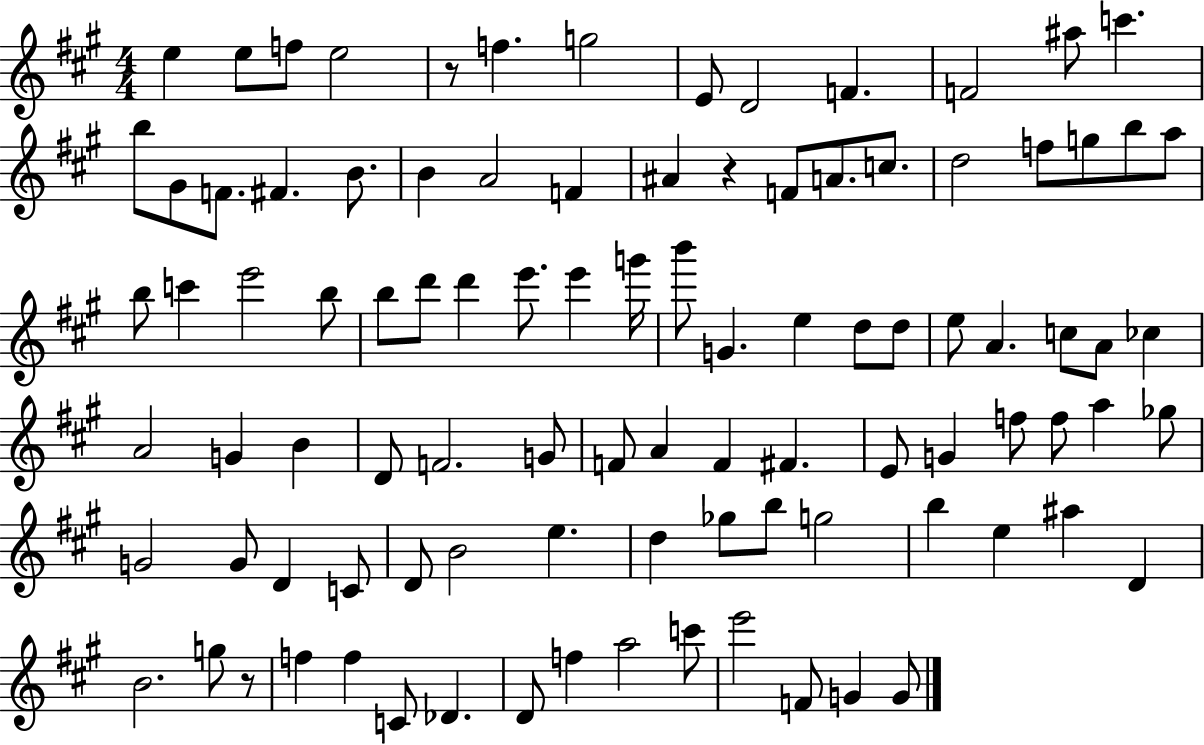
X:1
T:
M:4/4
L:1/8
K:A
e2 e =f e4 | z =f3 =g4 | E D4 =F3 | =F4 ^a =c'3 |
b G =F3/2 ^F3 B3/2 | B2 A4 =F2 | ^A2 z2 =F =A3/2 =c3/2 | d4 =f =g b a |
b =c'2 e'4 b | b d' d'2 e'3/2 e'2 =g'/2 | b' =G3 e2 d d | e A3 =c A _c2 |
A4 =G2 B2 | D =F6 =G | =F A2 =F2 ^F3 | E =G2 =f =f a2 _g |
=G4 =G D2 =C | D B4 e3 | d2 _g b =g4 | b2 e2 ^a2 D2 |
B6 =g z | =f2 =f2 =C _D3 | D =f2 a4 =c' | e'4 =F =G2 =G |]